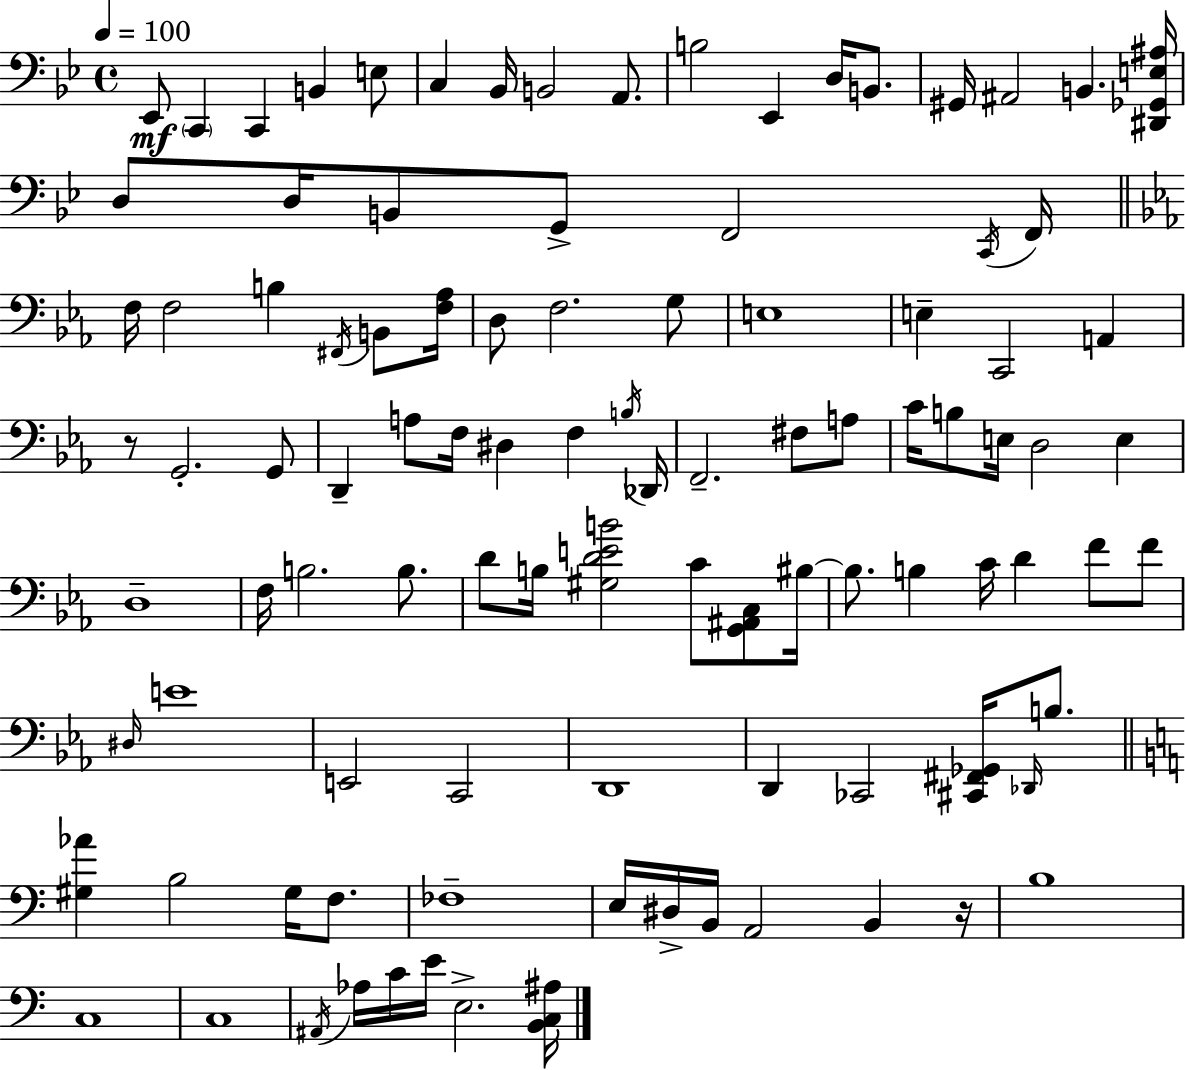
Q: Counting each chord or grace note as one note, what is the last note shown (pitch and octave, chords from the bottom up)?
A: [B2,C3,A#3]